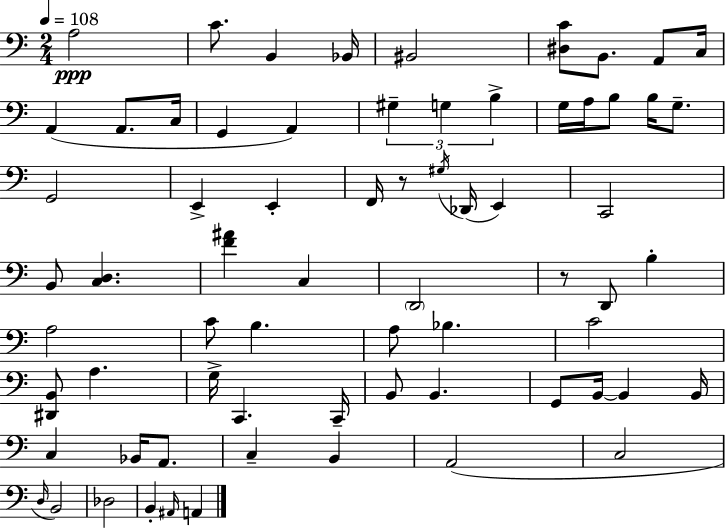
A3/h C4/e. B2/q Bb2/s B#2/h [D#3,C4]/e B2/e. A2/e C3/s A2/q A2/e. C3/s G2/q A2/q 3(G#3/q G3/q B3/q) G3/s A3/s B3/e B3/s G3/e. G2/h E2/q E2/q F2/s R/e {G#3/s} Db2/s E2/q C2/h B2/e [C3,D3]/q. [F4,A#4]/q C3/q D2/h R/e D2/e B3/q A3/h C4/e B3/q. A3/e Bb3/q. C4/h [D#2,B2]/e A3/q. G3/s C2/q. C2/s B2/e B2/q. G2/e B2/s B2/q B2/s C3/q Bb2/s A2/e. C3/q B2/q A2/h C3/h {D3/s} B2/h Db3/h B2/q {A#2/s} A2/q